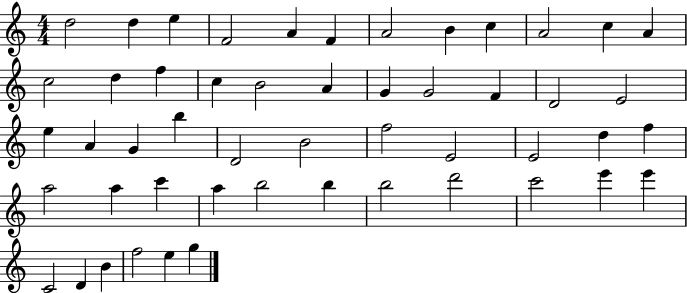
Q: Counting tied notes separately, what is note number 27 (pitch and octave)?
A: B5